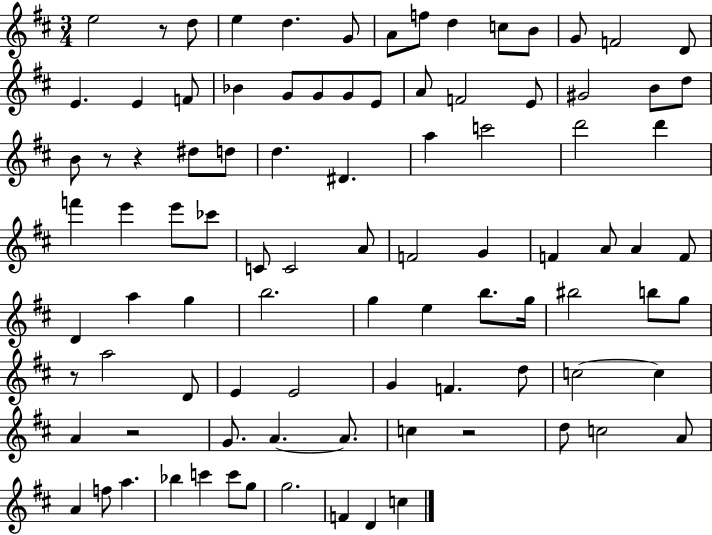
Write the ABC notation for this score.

X:1
T:
M:3/4
L:1/8
K:D
e4 z d | e2 d3 G | A =f d2 =c B | G =F4 D |
E3 E2 =F | _B2 G G G E | A =F4 E | ^G4 B d |
B z z2 ^d =d | d3 ^D3 | a2 =c'4 | d'4 d'2 |
=f'2 e'2 e' _c' | =C =C4 A | =F4 G2 | =F2 A A2 =F |
D2 a2 g2 | b6 | g2 e2 b3/2 g/2 | ^b4 =b g |
z a4 D | E2 E4 | G2 =F3 d | =c4- =c2 |
A2 z4 | G3/2 A3- A3/2 | =c2 z4 | d =c4 A |
A2 =f a3 | _b2 =c'2 =c' g | g6 | =F2 D2 =c2 |]